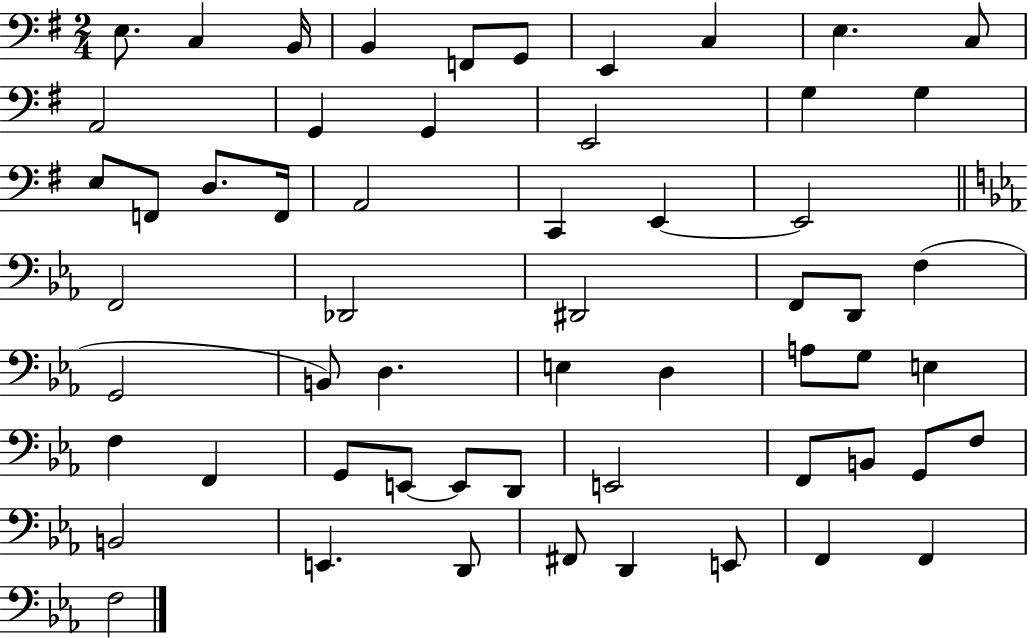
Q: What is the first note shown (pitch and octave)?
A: E3